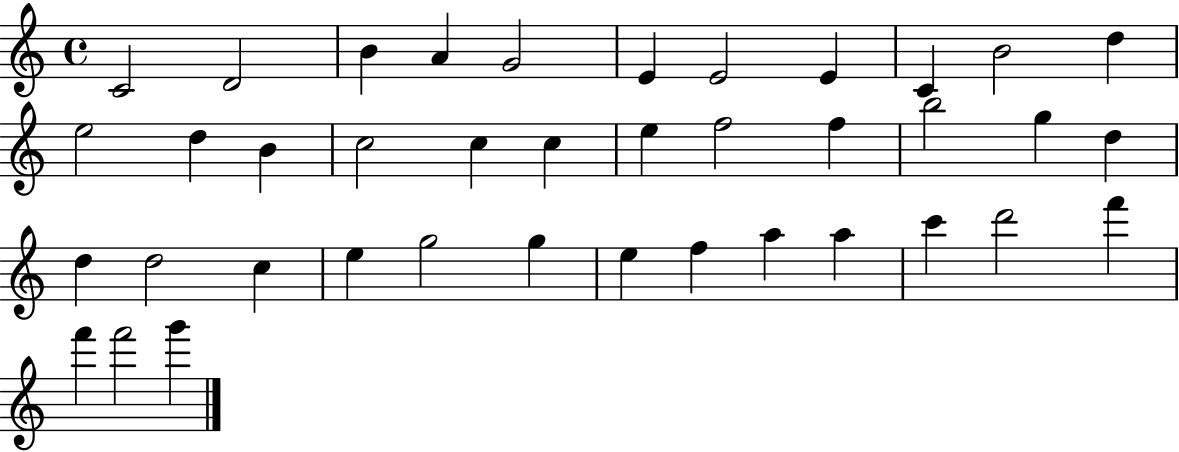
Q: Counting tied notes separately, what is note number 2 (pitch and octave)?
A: D4